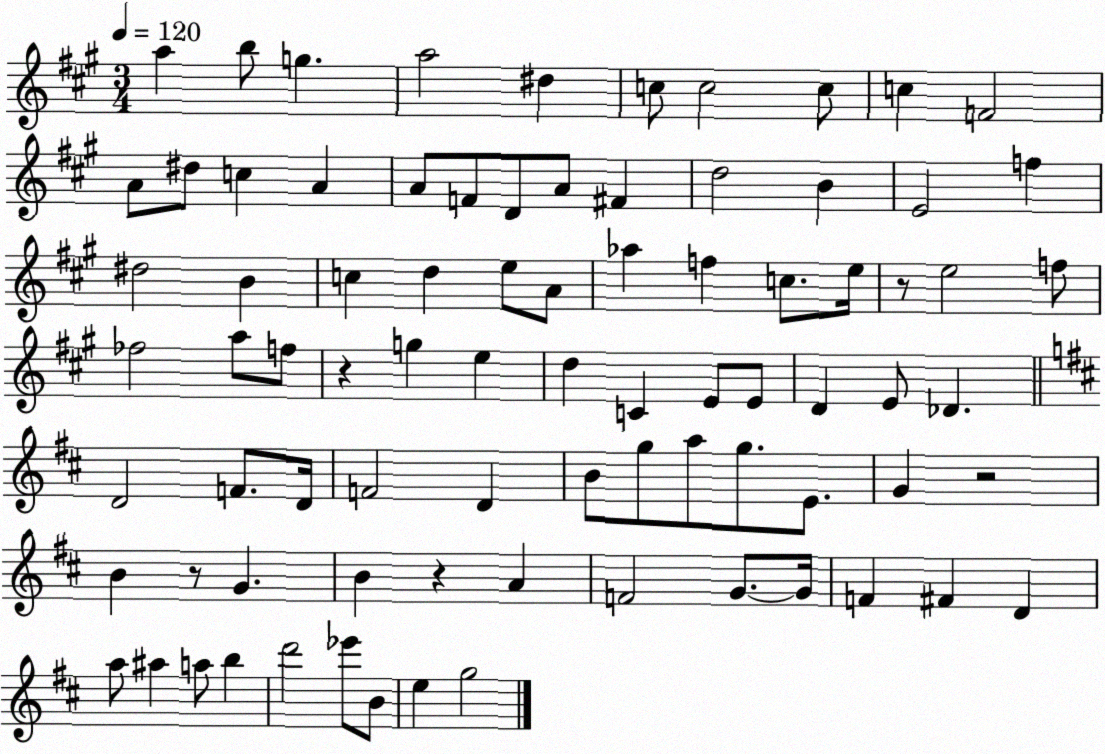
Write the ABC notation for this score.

X:1
T:
M:3/4
L:1/8
Q:1/4=120
K:A
a2 b =g3 | a4 ^d2 | =c =c4 =c | =c2 =F4 |
A ^d =c2 A2 | A =F D A ^F2 | d4 B2 | E4 =f2 |
^d4 B2 | =c2 d2 e A | _a2 =f2 =c3/2 e/2 | z e4 =f |
_f4 a =f | z2 =g2 e2 | d2 =C2 E E | D2 E _D3 ||
K:D
D4 =F3/2 D/2 | =F4 D2 | B g a g3/2 E3/2 | G2 z4 |
B2 z G3 | B2 z2 A2 | =F4 G3/2- G/2 | =F2 ^F2 D2 |
a ^a2 =a b2 | d'4 _e' B | e2 g4 |]